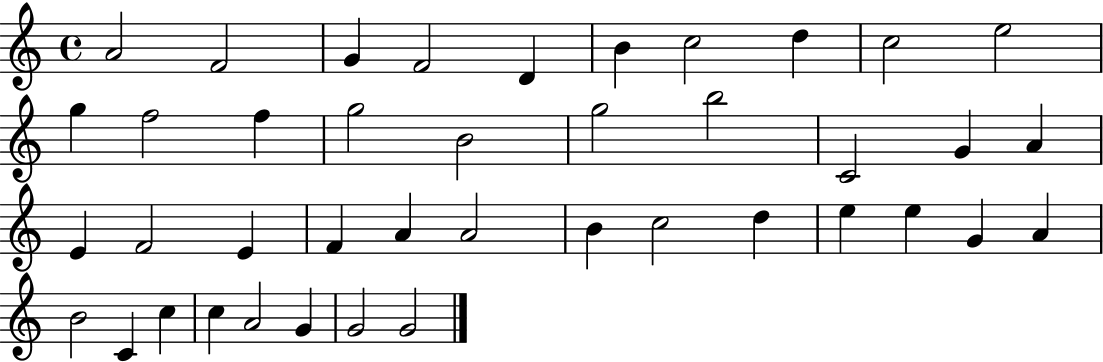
X:1
T:
M:C
L:1/8
K:C
A4 F4 | G2 F4 D2 | B2 c4 d2 | c4 e4 |
g2 f4 f2 | g4 B4 | g4 b4 | C4 G2 A2 |
E2 F4 E2 | F2 A2 A4 | B2 c4 d2 | e2 e2 G2 A2 |
B4 C2 c2 | c2 A4 G2 | G4 G4 |]